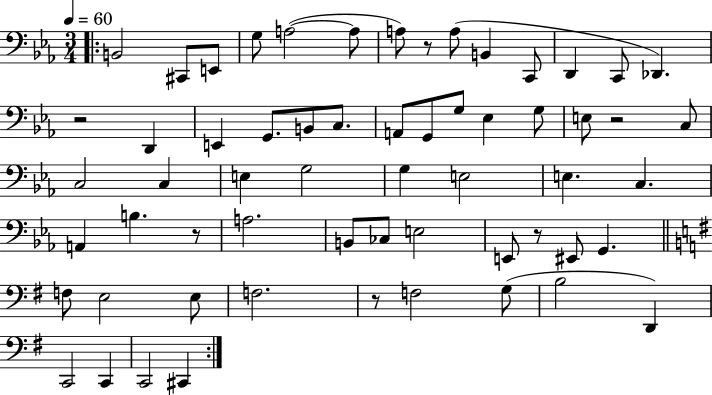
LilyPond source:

{
  \clef bass
  \numericTimeSignature
  \time 3/4
  \key ees \major
  \tempo 4 = 60
  \repeat volta 2 { \bar ".|:" b,2 cis,8 e,8 | g8 a2~( a8 | a8) r8 a8( b,4 c,8 | d,4 c,8 des,4.) | \break r2 d,4 | e,4 g,8. b,8 c8. | a,8 g,8 g8 ees4 g8 | e8 r2 c8 | \break c2 c4 | e4 g2 | g4 e2 | e4. c4. | \break a,4 b4. r8 | a2. | b,8 ces8 e2 | e,8 r8 eis,8 g,4. | \break \bar "||" \break \key g \major f8 e2 e8 | f2. | r8 f2 g8( | b2 d,4) | \break c,2 c,4 | c,2 cis,4 | }
}